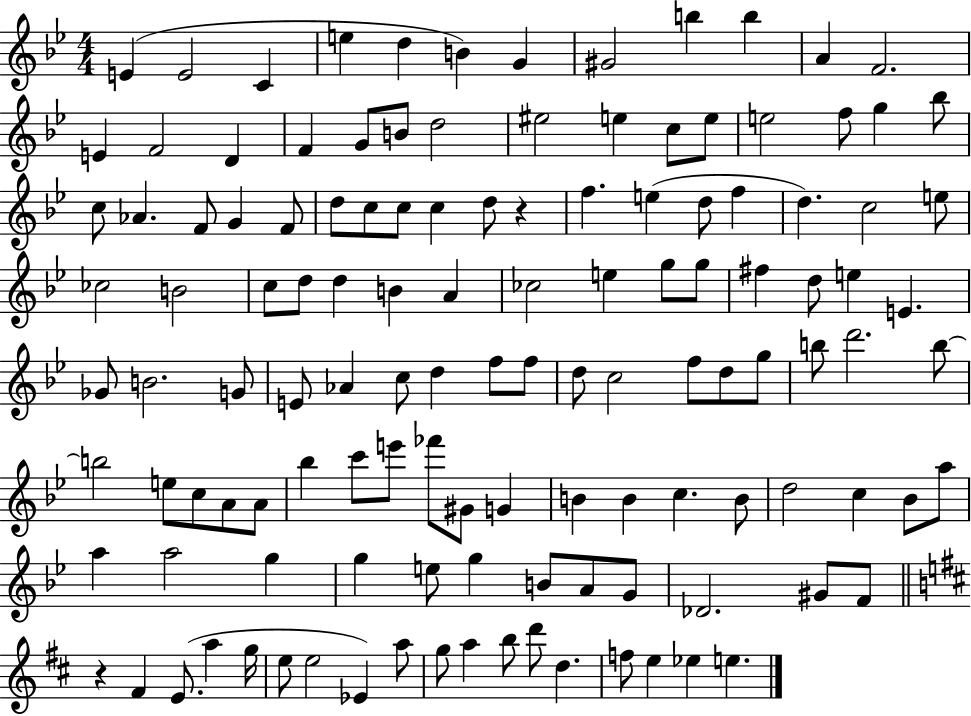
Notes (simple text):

E4/q E4/h C4/q E5/q D5/q B4/q G4/q G#4/h B5/q B5/q A4/q F4/h. E4/q F4/h D4/q F4/q G4/e B4/e D5/h E#5/h E5/q C5/e E5/e E5/h F5/e G5/q Bb5/e C5/e Ab4/q. F4/e G4/q F4/e D5/e C5/e C5/e C5/q D5/e R/q F5/q. E5/q D5/e F5/q D5/q. C5/h E5/e Cb5/h B4/h C5/e D5/e D5/q B4/q A4/q Cb5/h E5/q G5/e G5/e F#5/q D5/e E5/q E4/q. Gb4/e B4/h. G4/e E4/e Ab4/q C5/e D5/q F5/e F5/e D5/e C5/h F5/e D5/e G5/e B5/e D6/h. B5/e B5/h E5/e C5/e A4/e A4/e Bb5/q C6/e E6/e Fb6/e G#4/e G4/q B4/q B4/q C5/q. B4/e D5/h C5/q Bb4/e A5/e A5/q A5/h G5/q G5/q E5/e G5/q B4/e A4/e G4/e Db4/h. G#4/e F4/e R/q F#4/q E4/e. A5/q G5/s E5/e E5/h Eb4/q A5/e G5/e A5/q B5/e D6/e D5/q. F5/e E5/q Eb5/q E5/q.